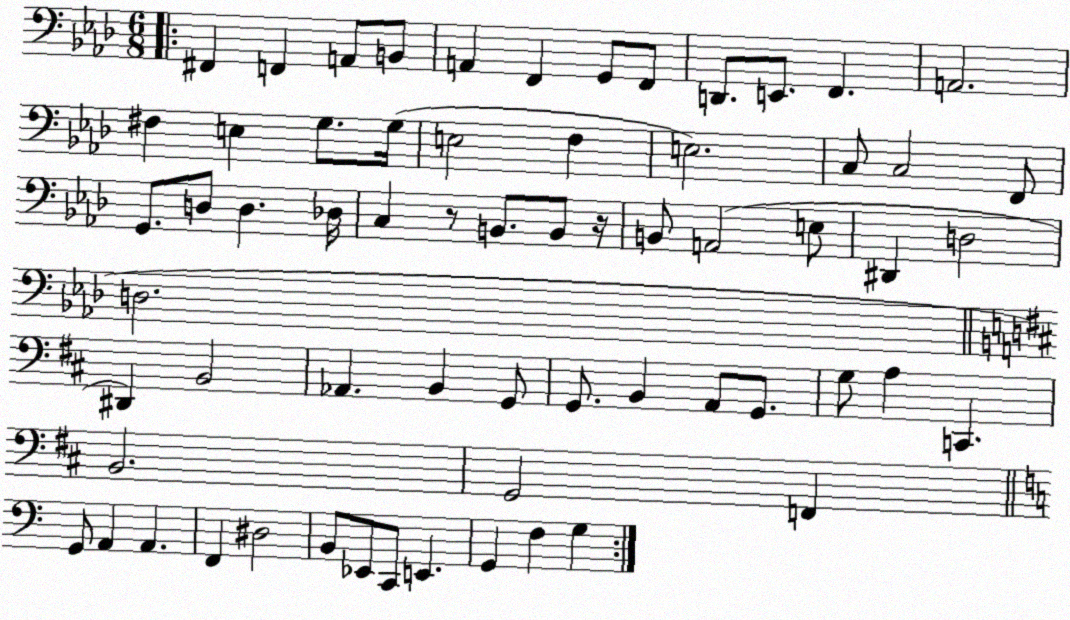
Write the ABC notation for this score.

X:1
T:
M:6/8
L:1/8
K:Ab clef=bass
|: ^F,,2 =F,,2 =A,, =B,, | =A,,2 F,,2 G,, F,, | =D,,3/2 =E,,3/2 F,,3 | =A,,6 |
^F,2 =E,2 G,3/2 (G,/2 | =E,4 F,2 | =E,6) | C, C,4 F,, |
G,,3/2 =D, =D,3 _D,/2 | C,2 z =B,,3/2 =B,, z/2 | =B,, (=A,,4 =E, | ^D,,2 =D,4 |
=D,6 ||
K:D clef=bass
^D,,2) B,,4 | _A,,3 B,,2 G,, | G,,3/2 B,,2 A,, G,,3/2 | G, A,2 =C,,3 |
B,,6 | G,,4 =F,,2 ||
K:C clef=bass
G,, A,,2 A,,3 | F,,2 ^D,4 | B,, _E,, C,, =E,,3 | G,,2 F,2 G,2 :|